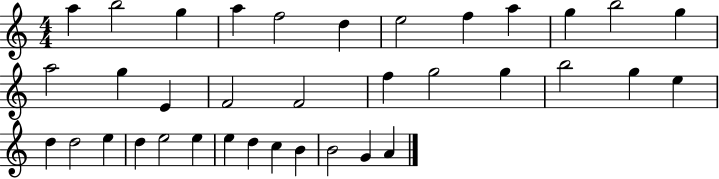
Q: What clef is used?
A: treble